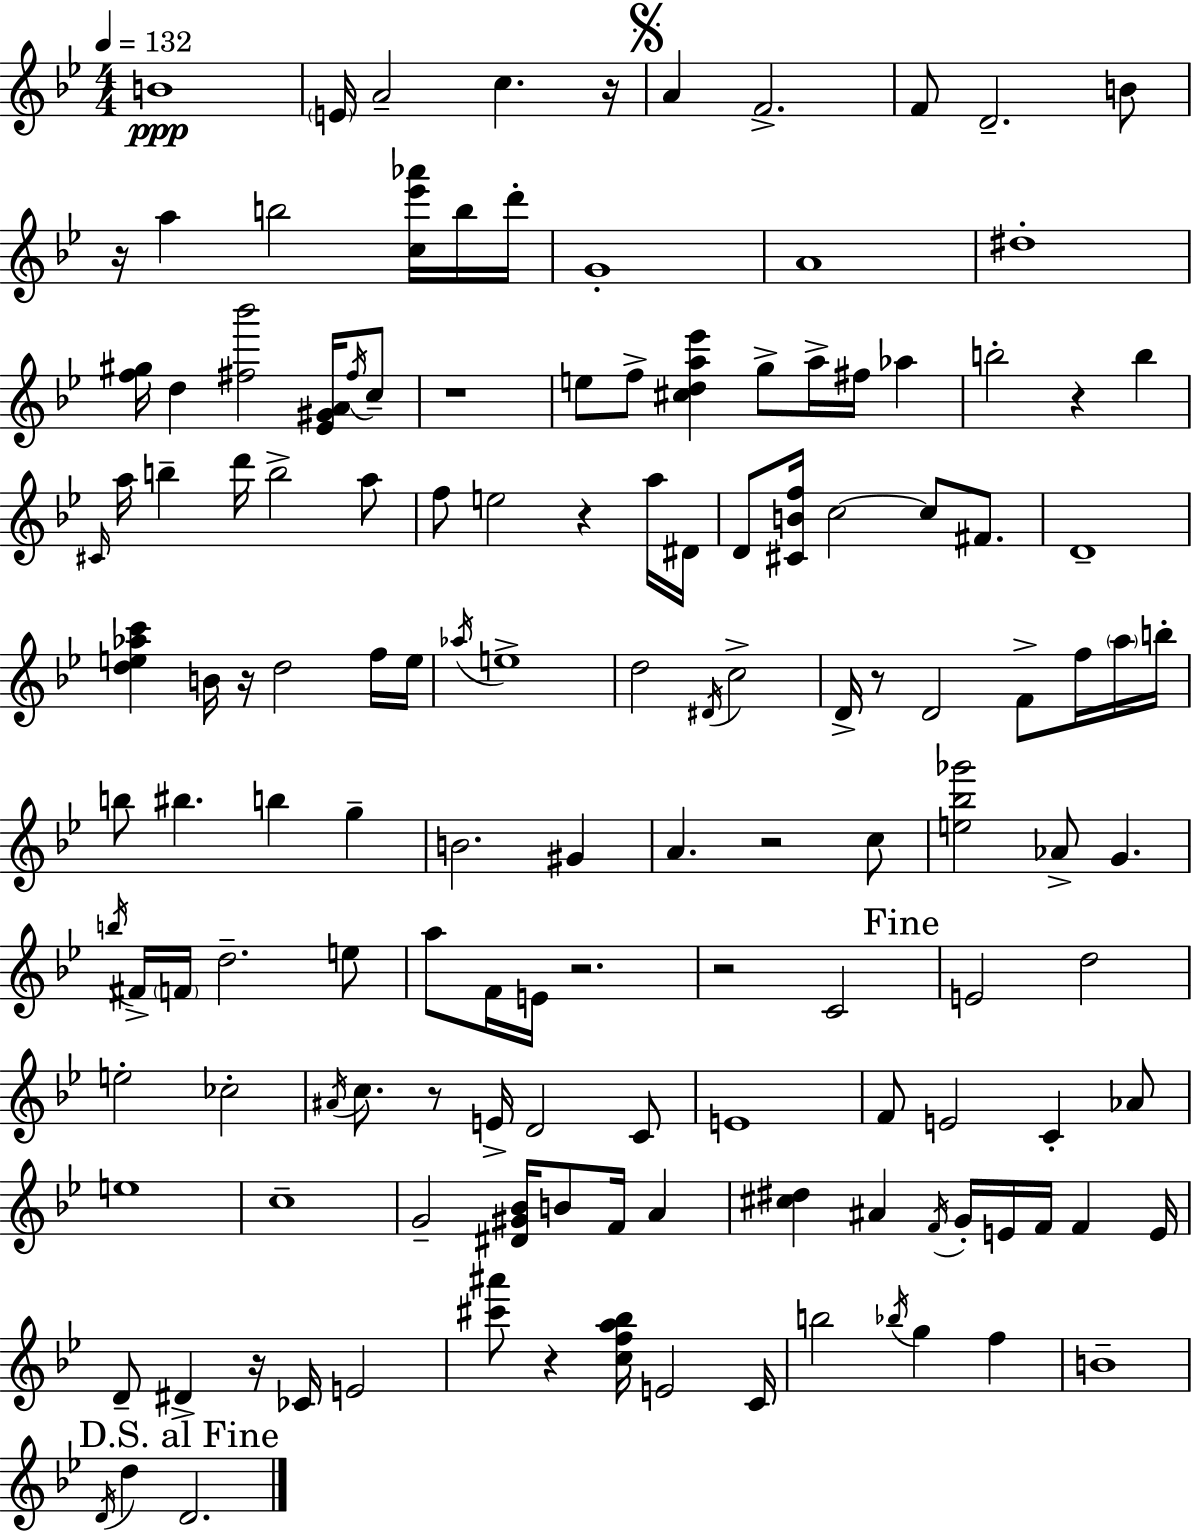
X:1
T:
M:4/4
L:1/8
Q:1/4=132
K:Gm
!ppp!=B8 | =E/2 !tenuto!A4 c3 z/2 !segno!| A2 !accent!F6 | F !tenuto!D6 =B |
z/2 a2 =b4 [ce'_a']/2 =b/2 .d'/2 | .G8 | A8 | .^d8 |
[f^g]/2 d2 [^fb']4 [E^GA]/2 {/^f/2} !tenuto!c | z8 | =e !accent!f [^cda_e']2 !accent!g !accent!a/2 ^f/2 _a2 | .=b4 z2 =b2 |
{^C/2} a/2 !tenuto!=b2 d'/2 !accent!=b4 a | f =e4 z2 a/2 ^D/2 | D [^C=Bf]/2 =c4- =c ^F3/2 | !tenuto!D8 |
[d=e_ac']2 =B/2 z/2 d4 f/2 =e/2 | {/_a/2} !accent!=e8 | d4 {/^D/2} !accent!c4 | !accent!D/2 z D4 !accent!F f/2 a/2 .=b/2 |
=b ^b3 =b2 !tenuto!g2 | =B6 ^G2 | A3 z4 c | [=eb_g']4 !accent!_A =G3 |
{/=b/2} !accent!^F/2 =F/2 !tenuto!d6 =e | a F/2 =E/2 z6 | z4 C4 "^Fine"| =E4 d4 |
.=e4 ._c4 | {/^A/2} c3/2 z !accent!=E/2 D4 C | =E8 | F =E4 .C2 _A |
=e8 | !tenuto!c8 | !tenuto!G4 [^D^GB]/2 =B F/2 A2 | [^c^d]2 ^A2 {/F/2} .G/2 =E/2 F/2 F2 =E/2 |
!tenuto!D !accent!^D2 z/2 _C/2 =E4 | [^c'^a'] z2 [=cf=ab]/2 =E4 =C/2 | =b4 {/_b/2} g2 f2 | !tenuto!=B8 |
{/D/2} d2 D6 "^D.S. al Fine"|]